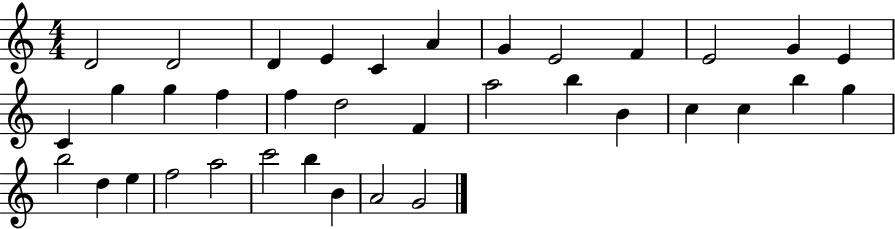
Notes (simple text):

D4/h D4/h D4/q E4/q C4/q A4/q G4/q E4/h F4/q E4/h G4/q E4/q C4/q G5/q G5/q F5/q F5/q D5/h F4/q A5/h B5/q B4/q C5/q C5/q B5/q G5/q B5/h D5/q E5/q F5/h A5/h C6/h B5/q B4/q A4/h G4/h